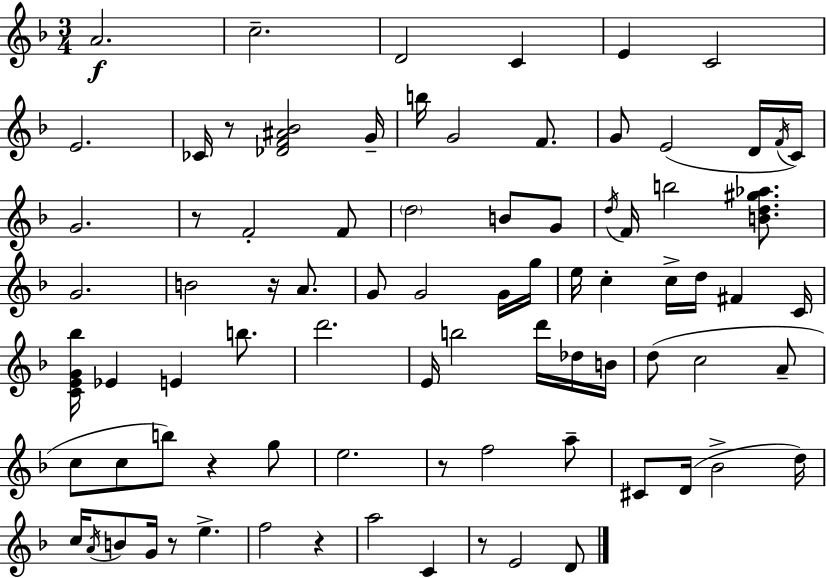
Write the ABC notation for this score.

X:1
T:
M:3/4
L:1/8
K:Dm
!f!A6 | !tenuto!c6 | D4 C2 | E2 C4 |
E6 | _C/2 z [_DF^AB]4 !tenuto!G/2 | =b/2 G4 F3/2 | G (E4 D/2 {/F/2} C/2) |
G6 | z .F4 F | d4 =B G | {/d/2} F/2 =b4 [=Bd^g_a]3/2 |
G6 | =B4 z/2 A3/2 | G G4 G/2 g/2 | e/2 .c2 !accent!c/2 d/2 ^F2 C/2 |
[CEGb]/2 _E2 =E2 =b3/2 | d'6 | E/2 =b4 d'/2 _d/2 =B/2 | (d c4 !tenuto!A |
c c =b) z2 g | e6 | z f4 !tenuto!a | ^C (D/2 !accent!B4 d/2) |
c/2 {/A/2} =B G/2 z !accent!e3 | f4 z2 | a4 C2 | z E4 D |]